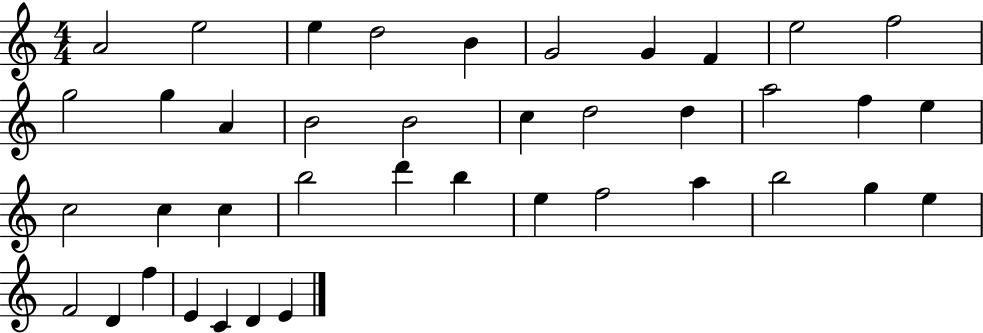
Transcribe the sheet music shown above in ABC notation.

X:1
T:
M:4/4
L:1/8
K:C
A4 e4 | e2 d4 B2 | G4 G2 F2 | e4 f4 |
g4 g2 A2 | B4 B4 | c2 d4 d2 | a4 f2 e2 |
c4 c2 c2 | b4 d'2 b2 | e2 f4 a2 | b4 g2 e2 |
F4 D2 f2 | E2 C2 D2 E2 |]